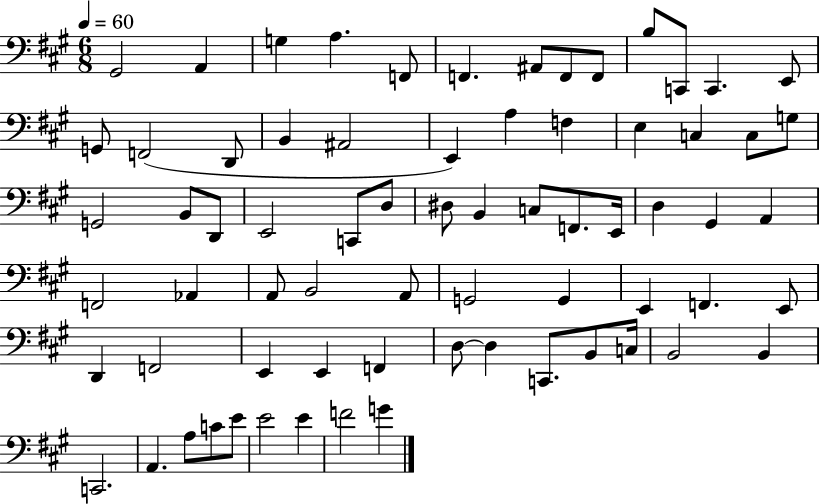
{
  \clef bass
  \numericTimeSignature
  \time 6/8
  \key a \major
  \tempo 4 = 60
  gis,2 a,4 | g4 a4. f,8 | f,4. ais,8 f,8 f,8 | b8 c,8 c,4. e,8 | \break g,8 f,2( d,8 | b,4 ais,2 | e,4) a4 f4 | e4 c4 c8 g8 | \break g,2 b,8 d,8 | e,2 c,8 d8 | dis8 b,4 c8 f,8. e,16 | d4 gis,4 a,4 | \break f,2 aes,4 | a,8 b,2 a,8 | g,2 g,4 | e,4 f,4. e,8 | \break d,4 f,2 | e,4 e,4 f,4 | d8~ d4 c,8. b,8 c16 | b,2 b,4 | \break c,2. | a,4. a8 c'8 e'8 | e'2 e'4 | f'2 g'4 | \break \bar "|."
}